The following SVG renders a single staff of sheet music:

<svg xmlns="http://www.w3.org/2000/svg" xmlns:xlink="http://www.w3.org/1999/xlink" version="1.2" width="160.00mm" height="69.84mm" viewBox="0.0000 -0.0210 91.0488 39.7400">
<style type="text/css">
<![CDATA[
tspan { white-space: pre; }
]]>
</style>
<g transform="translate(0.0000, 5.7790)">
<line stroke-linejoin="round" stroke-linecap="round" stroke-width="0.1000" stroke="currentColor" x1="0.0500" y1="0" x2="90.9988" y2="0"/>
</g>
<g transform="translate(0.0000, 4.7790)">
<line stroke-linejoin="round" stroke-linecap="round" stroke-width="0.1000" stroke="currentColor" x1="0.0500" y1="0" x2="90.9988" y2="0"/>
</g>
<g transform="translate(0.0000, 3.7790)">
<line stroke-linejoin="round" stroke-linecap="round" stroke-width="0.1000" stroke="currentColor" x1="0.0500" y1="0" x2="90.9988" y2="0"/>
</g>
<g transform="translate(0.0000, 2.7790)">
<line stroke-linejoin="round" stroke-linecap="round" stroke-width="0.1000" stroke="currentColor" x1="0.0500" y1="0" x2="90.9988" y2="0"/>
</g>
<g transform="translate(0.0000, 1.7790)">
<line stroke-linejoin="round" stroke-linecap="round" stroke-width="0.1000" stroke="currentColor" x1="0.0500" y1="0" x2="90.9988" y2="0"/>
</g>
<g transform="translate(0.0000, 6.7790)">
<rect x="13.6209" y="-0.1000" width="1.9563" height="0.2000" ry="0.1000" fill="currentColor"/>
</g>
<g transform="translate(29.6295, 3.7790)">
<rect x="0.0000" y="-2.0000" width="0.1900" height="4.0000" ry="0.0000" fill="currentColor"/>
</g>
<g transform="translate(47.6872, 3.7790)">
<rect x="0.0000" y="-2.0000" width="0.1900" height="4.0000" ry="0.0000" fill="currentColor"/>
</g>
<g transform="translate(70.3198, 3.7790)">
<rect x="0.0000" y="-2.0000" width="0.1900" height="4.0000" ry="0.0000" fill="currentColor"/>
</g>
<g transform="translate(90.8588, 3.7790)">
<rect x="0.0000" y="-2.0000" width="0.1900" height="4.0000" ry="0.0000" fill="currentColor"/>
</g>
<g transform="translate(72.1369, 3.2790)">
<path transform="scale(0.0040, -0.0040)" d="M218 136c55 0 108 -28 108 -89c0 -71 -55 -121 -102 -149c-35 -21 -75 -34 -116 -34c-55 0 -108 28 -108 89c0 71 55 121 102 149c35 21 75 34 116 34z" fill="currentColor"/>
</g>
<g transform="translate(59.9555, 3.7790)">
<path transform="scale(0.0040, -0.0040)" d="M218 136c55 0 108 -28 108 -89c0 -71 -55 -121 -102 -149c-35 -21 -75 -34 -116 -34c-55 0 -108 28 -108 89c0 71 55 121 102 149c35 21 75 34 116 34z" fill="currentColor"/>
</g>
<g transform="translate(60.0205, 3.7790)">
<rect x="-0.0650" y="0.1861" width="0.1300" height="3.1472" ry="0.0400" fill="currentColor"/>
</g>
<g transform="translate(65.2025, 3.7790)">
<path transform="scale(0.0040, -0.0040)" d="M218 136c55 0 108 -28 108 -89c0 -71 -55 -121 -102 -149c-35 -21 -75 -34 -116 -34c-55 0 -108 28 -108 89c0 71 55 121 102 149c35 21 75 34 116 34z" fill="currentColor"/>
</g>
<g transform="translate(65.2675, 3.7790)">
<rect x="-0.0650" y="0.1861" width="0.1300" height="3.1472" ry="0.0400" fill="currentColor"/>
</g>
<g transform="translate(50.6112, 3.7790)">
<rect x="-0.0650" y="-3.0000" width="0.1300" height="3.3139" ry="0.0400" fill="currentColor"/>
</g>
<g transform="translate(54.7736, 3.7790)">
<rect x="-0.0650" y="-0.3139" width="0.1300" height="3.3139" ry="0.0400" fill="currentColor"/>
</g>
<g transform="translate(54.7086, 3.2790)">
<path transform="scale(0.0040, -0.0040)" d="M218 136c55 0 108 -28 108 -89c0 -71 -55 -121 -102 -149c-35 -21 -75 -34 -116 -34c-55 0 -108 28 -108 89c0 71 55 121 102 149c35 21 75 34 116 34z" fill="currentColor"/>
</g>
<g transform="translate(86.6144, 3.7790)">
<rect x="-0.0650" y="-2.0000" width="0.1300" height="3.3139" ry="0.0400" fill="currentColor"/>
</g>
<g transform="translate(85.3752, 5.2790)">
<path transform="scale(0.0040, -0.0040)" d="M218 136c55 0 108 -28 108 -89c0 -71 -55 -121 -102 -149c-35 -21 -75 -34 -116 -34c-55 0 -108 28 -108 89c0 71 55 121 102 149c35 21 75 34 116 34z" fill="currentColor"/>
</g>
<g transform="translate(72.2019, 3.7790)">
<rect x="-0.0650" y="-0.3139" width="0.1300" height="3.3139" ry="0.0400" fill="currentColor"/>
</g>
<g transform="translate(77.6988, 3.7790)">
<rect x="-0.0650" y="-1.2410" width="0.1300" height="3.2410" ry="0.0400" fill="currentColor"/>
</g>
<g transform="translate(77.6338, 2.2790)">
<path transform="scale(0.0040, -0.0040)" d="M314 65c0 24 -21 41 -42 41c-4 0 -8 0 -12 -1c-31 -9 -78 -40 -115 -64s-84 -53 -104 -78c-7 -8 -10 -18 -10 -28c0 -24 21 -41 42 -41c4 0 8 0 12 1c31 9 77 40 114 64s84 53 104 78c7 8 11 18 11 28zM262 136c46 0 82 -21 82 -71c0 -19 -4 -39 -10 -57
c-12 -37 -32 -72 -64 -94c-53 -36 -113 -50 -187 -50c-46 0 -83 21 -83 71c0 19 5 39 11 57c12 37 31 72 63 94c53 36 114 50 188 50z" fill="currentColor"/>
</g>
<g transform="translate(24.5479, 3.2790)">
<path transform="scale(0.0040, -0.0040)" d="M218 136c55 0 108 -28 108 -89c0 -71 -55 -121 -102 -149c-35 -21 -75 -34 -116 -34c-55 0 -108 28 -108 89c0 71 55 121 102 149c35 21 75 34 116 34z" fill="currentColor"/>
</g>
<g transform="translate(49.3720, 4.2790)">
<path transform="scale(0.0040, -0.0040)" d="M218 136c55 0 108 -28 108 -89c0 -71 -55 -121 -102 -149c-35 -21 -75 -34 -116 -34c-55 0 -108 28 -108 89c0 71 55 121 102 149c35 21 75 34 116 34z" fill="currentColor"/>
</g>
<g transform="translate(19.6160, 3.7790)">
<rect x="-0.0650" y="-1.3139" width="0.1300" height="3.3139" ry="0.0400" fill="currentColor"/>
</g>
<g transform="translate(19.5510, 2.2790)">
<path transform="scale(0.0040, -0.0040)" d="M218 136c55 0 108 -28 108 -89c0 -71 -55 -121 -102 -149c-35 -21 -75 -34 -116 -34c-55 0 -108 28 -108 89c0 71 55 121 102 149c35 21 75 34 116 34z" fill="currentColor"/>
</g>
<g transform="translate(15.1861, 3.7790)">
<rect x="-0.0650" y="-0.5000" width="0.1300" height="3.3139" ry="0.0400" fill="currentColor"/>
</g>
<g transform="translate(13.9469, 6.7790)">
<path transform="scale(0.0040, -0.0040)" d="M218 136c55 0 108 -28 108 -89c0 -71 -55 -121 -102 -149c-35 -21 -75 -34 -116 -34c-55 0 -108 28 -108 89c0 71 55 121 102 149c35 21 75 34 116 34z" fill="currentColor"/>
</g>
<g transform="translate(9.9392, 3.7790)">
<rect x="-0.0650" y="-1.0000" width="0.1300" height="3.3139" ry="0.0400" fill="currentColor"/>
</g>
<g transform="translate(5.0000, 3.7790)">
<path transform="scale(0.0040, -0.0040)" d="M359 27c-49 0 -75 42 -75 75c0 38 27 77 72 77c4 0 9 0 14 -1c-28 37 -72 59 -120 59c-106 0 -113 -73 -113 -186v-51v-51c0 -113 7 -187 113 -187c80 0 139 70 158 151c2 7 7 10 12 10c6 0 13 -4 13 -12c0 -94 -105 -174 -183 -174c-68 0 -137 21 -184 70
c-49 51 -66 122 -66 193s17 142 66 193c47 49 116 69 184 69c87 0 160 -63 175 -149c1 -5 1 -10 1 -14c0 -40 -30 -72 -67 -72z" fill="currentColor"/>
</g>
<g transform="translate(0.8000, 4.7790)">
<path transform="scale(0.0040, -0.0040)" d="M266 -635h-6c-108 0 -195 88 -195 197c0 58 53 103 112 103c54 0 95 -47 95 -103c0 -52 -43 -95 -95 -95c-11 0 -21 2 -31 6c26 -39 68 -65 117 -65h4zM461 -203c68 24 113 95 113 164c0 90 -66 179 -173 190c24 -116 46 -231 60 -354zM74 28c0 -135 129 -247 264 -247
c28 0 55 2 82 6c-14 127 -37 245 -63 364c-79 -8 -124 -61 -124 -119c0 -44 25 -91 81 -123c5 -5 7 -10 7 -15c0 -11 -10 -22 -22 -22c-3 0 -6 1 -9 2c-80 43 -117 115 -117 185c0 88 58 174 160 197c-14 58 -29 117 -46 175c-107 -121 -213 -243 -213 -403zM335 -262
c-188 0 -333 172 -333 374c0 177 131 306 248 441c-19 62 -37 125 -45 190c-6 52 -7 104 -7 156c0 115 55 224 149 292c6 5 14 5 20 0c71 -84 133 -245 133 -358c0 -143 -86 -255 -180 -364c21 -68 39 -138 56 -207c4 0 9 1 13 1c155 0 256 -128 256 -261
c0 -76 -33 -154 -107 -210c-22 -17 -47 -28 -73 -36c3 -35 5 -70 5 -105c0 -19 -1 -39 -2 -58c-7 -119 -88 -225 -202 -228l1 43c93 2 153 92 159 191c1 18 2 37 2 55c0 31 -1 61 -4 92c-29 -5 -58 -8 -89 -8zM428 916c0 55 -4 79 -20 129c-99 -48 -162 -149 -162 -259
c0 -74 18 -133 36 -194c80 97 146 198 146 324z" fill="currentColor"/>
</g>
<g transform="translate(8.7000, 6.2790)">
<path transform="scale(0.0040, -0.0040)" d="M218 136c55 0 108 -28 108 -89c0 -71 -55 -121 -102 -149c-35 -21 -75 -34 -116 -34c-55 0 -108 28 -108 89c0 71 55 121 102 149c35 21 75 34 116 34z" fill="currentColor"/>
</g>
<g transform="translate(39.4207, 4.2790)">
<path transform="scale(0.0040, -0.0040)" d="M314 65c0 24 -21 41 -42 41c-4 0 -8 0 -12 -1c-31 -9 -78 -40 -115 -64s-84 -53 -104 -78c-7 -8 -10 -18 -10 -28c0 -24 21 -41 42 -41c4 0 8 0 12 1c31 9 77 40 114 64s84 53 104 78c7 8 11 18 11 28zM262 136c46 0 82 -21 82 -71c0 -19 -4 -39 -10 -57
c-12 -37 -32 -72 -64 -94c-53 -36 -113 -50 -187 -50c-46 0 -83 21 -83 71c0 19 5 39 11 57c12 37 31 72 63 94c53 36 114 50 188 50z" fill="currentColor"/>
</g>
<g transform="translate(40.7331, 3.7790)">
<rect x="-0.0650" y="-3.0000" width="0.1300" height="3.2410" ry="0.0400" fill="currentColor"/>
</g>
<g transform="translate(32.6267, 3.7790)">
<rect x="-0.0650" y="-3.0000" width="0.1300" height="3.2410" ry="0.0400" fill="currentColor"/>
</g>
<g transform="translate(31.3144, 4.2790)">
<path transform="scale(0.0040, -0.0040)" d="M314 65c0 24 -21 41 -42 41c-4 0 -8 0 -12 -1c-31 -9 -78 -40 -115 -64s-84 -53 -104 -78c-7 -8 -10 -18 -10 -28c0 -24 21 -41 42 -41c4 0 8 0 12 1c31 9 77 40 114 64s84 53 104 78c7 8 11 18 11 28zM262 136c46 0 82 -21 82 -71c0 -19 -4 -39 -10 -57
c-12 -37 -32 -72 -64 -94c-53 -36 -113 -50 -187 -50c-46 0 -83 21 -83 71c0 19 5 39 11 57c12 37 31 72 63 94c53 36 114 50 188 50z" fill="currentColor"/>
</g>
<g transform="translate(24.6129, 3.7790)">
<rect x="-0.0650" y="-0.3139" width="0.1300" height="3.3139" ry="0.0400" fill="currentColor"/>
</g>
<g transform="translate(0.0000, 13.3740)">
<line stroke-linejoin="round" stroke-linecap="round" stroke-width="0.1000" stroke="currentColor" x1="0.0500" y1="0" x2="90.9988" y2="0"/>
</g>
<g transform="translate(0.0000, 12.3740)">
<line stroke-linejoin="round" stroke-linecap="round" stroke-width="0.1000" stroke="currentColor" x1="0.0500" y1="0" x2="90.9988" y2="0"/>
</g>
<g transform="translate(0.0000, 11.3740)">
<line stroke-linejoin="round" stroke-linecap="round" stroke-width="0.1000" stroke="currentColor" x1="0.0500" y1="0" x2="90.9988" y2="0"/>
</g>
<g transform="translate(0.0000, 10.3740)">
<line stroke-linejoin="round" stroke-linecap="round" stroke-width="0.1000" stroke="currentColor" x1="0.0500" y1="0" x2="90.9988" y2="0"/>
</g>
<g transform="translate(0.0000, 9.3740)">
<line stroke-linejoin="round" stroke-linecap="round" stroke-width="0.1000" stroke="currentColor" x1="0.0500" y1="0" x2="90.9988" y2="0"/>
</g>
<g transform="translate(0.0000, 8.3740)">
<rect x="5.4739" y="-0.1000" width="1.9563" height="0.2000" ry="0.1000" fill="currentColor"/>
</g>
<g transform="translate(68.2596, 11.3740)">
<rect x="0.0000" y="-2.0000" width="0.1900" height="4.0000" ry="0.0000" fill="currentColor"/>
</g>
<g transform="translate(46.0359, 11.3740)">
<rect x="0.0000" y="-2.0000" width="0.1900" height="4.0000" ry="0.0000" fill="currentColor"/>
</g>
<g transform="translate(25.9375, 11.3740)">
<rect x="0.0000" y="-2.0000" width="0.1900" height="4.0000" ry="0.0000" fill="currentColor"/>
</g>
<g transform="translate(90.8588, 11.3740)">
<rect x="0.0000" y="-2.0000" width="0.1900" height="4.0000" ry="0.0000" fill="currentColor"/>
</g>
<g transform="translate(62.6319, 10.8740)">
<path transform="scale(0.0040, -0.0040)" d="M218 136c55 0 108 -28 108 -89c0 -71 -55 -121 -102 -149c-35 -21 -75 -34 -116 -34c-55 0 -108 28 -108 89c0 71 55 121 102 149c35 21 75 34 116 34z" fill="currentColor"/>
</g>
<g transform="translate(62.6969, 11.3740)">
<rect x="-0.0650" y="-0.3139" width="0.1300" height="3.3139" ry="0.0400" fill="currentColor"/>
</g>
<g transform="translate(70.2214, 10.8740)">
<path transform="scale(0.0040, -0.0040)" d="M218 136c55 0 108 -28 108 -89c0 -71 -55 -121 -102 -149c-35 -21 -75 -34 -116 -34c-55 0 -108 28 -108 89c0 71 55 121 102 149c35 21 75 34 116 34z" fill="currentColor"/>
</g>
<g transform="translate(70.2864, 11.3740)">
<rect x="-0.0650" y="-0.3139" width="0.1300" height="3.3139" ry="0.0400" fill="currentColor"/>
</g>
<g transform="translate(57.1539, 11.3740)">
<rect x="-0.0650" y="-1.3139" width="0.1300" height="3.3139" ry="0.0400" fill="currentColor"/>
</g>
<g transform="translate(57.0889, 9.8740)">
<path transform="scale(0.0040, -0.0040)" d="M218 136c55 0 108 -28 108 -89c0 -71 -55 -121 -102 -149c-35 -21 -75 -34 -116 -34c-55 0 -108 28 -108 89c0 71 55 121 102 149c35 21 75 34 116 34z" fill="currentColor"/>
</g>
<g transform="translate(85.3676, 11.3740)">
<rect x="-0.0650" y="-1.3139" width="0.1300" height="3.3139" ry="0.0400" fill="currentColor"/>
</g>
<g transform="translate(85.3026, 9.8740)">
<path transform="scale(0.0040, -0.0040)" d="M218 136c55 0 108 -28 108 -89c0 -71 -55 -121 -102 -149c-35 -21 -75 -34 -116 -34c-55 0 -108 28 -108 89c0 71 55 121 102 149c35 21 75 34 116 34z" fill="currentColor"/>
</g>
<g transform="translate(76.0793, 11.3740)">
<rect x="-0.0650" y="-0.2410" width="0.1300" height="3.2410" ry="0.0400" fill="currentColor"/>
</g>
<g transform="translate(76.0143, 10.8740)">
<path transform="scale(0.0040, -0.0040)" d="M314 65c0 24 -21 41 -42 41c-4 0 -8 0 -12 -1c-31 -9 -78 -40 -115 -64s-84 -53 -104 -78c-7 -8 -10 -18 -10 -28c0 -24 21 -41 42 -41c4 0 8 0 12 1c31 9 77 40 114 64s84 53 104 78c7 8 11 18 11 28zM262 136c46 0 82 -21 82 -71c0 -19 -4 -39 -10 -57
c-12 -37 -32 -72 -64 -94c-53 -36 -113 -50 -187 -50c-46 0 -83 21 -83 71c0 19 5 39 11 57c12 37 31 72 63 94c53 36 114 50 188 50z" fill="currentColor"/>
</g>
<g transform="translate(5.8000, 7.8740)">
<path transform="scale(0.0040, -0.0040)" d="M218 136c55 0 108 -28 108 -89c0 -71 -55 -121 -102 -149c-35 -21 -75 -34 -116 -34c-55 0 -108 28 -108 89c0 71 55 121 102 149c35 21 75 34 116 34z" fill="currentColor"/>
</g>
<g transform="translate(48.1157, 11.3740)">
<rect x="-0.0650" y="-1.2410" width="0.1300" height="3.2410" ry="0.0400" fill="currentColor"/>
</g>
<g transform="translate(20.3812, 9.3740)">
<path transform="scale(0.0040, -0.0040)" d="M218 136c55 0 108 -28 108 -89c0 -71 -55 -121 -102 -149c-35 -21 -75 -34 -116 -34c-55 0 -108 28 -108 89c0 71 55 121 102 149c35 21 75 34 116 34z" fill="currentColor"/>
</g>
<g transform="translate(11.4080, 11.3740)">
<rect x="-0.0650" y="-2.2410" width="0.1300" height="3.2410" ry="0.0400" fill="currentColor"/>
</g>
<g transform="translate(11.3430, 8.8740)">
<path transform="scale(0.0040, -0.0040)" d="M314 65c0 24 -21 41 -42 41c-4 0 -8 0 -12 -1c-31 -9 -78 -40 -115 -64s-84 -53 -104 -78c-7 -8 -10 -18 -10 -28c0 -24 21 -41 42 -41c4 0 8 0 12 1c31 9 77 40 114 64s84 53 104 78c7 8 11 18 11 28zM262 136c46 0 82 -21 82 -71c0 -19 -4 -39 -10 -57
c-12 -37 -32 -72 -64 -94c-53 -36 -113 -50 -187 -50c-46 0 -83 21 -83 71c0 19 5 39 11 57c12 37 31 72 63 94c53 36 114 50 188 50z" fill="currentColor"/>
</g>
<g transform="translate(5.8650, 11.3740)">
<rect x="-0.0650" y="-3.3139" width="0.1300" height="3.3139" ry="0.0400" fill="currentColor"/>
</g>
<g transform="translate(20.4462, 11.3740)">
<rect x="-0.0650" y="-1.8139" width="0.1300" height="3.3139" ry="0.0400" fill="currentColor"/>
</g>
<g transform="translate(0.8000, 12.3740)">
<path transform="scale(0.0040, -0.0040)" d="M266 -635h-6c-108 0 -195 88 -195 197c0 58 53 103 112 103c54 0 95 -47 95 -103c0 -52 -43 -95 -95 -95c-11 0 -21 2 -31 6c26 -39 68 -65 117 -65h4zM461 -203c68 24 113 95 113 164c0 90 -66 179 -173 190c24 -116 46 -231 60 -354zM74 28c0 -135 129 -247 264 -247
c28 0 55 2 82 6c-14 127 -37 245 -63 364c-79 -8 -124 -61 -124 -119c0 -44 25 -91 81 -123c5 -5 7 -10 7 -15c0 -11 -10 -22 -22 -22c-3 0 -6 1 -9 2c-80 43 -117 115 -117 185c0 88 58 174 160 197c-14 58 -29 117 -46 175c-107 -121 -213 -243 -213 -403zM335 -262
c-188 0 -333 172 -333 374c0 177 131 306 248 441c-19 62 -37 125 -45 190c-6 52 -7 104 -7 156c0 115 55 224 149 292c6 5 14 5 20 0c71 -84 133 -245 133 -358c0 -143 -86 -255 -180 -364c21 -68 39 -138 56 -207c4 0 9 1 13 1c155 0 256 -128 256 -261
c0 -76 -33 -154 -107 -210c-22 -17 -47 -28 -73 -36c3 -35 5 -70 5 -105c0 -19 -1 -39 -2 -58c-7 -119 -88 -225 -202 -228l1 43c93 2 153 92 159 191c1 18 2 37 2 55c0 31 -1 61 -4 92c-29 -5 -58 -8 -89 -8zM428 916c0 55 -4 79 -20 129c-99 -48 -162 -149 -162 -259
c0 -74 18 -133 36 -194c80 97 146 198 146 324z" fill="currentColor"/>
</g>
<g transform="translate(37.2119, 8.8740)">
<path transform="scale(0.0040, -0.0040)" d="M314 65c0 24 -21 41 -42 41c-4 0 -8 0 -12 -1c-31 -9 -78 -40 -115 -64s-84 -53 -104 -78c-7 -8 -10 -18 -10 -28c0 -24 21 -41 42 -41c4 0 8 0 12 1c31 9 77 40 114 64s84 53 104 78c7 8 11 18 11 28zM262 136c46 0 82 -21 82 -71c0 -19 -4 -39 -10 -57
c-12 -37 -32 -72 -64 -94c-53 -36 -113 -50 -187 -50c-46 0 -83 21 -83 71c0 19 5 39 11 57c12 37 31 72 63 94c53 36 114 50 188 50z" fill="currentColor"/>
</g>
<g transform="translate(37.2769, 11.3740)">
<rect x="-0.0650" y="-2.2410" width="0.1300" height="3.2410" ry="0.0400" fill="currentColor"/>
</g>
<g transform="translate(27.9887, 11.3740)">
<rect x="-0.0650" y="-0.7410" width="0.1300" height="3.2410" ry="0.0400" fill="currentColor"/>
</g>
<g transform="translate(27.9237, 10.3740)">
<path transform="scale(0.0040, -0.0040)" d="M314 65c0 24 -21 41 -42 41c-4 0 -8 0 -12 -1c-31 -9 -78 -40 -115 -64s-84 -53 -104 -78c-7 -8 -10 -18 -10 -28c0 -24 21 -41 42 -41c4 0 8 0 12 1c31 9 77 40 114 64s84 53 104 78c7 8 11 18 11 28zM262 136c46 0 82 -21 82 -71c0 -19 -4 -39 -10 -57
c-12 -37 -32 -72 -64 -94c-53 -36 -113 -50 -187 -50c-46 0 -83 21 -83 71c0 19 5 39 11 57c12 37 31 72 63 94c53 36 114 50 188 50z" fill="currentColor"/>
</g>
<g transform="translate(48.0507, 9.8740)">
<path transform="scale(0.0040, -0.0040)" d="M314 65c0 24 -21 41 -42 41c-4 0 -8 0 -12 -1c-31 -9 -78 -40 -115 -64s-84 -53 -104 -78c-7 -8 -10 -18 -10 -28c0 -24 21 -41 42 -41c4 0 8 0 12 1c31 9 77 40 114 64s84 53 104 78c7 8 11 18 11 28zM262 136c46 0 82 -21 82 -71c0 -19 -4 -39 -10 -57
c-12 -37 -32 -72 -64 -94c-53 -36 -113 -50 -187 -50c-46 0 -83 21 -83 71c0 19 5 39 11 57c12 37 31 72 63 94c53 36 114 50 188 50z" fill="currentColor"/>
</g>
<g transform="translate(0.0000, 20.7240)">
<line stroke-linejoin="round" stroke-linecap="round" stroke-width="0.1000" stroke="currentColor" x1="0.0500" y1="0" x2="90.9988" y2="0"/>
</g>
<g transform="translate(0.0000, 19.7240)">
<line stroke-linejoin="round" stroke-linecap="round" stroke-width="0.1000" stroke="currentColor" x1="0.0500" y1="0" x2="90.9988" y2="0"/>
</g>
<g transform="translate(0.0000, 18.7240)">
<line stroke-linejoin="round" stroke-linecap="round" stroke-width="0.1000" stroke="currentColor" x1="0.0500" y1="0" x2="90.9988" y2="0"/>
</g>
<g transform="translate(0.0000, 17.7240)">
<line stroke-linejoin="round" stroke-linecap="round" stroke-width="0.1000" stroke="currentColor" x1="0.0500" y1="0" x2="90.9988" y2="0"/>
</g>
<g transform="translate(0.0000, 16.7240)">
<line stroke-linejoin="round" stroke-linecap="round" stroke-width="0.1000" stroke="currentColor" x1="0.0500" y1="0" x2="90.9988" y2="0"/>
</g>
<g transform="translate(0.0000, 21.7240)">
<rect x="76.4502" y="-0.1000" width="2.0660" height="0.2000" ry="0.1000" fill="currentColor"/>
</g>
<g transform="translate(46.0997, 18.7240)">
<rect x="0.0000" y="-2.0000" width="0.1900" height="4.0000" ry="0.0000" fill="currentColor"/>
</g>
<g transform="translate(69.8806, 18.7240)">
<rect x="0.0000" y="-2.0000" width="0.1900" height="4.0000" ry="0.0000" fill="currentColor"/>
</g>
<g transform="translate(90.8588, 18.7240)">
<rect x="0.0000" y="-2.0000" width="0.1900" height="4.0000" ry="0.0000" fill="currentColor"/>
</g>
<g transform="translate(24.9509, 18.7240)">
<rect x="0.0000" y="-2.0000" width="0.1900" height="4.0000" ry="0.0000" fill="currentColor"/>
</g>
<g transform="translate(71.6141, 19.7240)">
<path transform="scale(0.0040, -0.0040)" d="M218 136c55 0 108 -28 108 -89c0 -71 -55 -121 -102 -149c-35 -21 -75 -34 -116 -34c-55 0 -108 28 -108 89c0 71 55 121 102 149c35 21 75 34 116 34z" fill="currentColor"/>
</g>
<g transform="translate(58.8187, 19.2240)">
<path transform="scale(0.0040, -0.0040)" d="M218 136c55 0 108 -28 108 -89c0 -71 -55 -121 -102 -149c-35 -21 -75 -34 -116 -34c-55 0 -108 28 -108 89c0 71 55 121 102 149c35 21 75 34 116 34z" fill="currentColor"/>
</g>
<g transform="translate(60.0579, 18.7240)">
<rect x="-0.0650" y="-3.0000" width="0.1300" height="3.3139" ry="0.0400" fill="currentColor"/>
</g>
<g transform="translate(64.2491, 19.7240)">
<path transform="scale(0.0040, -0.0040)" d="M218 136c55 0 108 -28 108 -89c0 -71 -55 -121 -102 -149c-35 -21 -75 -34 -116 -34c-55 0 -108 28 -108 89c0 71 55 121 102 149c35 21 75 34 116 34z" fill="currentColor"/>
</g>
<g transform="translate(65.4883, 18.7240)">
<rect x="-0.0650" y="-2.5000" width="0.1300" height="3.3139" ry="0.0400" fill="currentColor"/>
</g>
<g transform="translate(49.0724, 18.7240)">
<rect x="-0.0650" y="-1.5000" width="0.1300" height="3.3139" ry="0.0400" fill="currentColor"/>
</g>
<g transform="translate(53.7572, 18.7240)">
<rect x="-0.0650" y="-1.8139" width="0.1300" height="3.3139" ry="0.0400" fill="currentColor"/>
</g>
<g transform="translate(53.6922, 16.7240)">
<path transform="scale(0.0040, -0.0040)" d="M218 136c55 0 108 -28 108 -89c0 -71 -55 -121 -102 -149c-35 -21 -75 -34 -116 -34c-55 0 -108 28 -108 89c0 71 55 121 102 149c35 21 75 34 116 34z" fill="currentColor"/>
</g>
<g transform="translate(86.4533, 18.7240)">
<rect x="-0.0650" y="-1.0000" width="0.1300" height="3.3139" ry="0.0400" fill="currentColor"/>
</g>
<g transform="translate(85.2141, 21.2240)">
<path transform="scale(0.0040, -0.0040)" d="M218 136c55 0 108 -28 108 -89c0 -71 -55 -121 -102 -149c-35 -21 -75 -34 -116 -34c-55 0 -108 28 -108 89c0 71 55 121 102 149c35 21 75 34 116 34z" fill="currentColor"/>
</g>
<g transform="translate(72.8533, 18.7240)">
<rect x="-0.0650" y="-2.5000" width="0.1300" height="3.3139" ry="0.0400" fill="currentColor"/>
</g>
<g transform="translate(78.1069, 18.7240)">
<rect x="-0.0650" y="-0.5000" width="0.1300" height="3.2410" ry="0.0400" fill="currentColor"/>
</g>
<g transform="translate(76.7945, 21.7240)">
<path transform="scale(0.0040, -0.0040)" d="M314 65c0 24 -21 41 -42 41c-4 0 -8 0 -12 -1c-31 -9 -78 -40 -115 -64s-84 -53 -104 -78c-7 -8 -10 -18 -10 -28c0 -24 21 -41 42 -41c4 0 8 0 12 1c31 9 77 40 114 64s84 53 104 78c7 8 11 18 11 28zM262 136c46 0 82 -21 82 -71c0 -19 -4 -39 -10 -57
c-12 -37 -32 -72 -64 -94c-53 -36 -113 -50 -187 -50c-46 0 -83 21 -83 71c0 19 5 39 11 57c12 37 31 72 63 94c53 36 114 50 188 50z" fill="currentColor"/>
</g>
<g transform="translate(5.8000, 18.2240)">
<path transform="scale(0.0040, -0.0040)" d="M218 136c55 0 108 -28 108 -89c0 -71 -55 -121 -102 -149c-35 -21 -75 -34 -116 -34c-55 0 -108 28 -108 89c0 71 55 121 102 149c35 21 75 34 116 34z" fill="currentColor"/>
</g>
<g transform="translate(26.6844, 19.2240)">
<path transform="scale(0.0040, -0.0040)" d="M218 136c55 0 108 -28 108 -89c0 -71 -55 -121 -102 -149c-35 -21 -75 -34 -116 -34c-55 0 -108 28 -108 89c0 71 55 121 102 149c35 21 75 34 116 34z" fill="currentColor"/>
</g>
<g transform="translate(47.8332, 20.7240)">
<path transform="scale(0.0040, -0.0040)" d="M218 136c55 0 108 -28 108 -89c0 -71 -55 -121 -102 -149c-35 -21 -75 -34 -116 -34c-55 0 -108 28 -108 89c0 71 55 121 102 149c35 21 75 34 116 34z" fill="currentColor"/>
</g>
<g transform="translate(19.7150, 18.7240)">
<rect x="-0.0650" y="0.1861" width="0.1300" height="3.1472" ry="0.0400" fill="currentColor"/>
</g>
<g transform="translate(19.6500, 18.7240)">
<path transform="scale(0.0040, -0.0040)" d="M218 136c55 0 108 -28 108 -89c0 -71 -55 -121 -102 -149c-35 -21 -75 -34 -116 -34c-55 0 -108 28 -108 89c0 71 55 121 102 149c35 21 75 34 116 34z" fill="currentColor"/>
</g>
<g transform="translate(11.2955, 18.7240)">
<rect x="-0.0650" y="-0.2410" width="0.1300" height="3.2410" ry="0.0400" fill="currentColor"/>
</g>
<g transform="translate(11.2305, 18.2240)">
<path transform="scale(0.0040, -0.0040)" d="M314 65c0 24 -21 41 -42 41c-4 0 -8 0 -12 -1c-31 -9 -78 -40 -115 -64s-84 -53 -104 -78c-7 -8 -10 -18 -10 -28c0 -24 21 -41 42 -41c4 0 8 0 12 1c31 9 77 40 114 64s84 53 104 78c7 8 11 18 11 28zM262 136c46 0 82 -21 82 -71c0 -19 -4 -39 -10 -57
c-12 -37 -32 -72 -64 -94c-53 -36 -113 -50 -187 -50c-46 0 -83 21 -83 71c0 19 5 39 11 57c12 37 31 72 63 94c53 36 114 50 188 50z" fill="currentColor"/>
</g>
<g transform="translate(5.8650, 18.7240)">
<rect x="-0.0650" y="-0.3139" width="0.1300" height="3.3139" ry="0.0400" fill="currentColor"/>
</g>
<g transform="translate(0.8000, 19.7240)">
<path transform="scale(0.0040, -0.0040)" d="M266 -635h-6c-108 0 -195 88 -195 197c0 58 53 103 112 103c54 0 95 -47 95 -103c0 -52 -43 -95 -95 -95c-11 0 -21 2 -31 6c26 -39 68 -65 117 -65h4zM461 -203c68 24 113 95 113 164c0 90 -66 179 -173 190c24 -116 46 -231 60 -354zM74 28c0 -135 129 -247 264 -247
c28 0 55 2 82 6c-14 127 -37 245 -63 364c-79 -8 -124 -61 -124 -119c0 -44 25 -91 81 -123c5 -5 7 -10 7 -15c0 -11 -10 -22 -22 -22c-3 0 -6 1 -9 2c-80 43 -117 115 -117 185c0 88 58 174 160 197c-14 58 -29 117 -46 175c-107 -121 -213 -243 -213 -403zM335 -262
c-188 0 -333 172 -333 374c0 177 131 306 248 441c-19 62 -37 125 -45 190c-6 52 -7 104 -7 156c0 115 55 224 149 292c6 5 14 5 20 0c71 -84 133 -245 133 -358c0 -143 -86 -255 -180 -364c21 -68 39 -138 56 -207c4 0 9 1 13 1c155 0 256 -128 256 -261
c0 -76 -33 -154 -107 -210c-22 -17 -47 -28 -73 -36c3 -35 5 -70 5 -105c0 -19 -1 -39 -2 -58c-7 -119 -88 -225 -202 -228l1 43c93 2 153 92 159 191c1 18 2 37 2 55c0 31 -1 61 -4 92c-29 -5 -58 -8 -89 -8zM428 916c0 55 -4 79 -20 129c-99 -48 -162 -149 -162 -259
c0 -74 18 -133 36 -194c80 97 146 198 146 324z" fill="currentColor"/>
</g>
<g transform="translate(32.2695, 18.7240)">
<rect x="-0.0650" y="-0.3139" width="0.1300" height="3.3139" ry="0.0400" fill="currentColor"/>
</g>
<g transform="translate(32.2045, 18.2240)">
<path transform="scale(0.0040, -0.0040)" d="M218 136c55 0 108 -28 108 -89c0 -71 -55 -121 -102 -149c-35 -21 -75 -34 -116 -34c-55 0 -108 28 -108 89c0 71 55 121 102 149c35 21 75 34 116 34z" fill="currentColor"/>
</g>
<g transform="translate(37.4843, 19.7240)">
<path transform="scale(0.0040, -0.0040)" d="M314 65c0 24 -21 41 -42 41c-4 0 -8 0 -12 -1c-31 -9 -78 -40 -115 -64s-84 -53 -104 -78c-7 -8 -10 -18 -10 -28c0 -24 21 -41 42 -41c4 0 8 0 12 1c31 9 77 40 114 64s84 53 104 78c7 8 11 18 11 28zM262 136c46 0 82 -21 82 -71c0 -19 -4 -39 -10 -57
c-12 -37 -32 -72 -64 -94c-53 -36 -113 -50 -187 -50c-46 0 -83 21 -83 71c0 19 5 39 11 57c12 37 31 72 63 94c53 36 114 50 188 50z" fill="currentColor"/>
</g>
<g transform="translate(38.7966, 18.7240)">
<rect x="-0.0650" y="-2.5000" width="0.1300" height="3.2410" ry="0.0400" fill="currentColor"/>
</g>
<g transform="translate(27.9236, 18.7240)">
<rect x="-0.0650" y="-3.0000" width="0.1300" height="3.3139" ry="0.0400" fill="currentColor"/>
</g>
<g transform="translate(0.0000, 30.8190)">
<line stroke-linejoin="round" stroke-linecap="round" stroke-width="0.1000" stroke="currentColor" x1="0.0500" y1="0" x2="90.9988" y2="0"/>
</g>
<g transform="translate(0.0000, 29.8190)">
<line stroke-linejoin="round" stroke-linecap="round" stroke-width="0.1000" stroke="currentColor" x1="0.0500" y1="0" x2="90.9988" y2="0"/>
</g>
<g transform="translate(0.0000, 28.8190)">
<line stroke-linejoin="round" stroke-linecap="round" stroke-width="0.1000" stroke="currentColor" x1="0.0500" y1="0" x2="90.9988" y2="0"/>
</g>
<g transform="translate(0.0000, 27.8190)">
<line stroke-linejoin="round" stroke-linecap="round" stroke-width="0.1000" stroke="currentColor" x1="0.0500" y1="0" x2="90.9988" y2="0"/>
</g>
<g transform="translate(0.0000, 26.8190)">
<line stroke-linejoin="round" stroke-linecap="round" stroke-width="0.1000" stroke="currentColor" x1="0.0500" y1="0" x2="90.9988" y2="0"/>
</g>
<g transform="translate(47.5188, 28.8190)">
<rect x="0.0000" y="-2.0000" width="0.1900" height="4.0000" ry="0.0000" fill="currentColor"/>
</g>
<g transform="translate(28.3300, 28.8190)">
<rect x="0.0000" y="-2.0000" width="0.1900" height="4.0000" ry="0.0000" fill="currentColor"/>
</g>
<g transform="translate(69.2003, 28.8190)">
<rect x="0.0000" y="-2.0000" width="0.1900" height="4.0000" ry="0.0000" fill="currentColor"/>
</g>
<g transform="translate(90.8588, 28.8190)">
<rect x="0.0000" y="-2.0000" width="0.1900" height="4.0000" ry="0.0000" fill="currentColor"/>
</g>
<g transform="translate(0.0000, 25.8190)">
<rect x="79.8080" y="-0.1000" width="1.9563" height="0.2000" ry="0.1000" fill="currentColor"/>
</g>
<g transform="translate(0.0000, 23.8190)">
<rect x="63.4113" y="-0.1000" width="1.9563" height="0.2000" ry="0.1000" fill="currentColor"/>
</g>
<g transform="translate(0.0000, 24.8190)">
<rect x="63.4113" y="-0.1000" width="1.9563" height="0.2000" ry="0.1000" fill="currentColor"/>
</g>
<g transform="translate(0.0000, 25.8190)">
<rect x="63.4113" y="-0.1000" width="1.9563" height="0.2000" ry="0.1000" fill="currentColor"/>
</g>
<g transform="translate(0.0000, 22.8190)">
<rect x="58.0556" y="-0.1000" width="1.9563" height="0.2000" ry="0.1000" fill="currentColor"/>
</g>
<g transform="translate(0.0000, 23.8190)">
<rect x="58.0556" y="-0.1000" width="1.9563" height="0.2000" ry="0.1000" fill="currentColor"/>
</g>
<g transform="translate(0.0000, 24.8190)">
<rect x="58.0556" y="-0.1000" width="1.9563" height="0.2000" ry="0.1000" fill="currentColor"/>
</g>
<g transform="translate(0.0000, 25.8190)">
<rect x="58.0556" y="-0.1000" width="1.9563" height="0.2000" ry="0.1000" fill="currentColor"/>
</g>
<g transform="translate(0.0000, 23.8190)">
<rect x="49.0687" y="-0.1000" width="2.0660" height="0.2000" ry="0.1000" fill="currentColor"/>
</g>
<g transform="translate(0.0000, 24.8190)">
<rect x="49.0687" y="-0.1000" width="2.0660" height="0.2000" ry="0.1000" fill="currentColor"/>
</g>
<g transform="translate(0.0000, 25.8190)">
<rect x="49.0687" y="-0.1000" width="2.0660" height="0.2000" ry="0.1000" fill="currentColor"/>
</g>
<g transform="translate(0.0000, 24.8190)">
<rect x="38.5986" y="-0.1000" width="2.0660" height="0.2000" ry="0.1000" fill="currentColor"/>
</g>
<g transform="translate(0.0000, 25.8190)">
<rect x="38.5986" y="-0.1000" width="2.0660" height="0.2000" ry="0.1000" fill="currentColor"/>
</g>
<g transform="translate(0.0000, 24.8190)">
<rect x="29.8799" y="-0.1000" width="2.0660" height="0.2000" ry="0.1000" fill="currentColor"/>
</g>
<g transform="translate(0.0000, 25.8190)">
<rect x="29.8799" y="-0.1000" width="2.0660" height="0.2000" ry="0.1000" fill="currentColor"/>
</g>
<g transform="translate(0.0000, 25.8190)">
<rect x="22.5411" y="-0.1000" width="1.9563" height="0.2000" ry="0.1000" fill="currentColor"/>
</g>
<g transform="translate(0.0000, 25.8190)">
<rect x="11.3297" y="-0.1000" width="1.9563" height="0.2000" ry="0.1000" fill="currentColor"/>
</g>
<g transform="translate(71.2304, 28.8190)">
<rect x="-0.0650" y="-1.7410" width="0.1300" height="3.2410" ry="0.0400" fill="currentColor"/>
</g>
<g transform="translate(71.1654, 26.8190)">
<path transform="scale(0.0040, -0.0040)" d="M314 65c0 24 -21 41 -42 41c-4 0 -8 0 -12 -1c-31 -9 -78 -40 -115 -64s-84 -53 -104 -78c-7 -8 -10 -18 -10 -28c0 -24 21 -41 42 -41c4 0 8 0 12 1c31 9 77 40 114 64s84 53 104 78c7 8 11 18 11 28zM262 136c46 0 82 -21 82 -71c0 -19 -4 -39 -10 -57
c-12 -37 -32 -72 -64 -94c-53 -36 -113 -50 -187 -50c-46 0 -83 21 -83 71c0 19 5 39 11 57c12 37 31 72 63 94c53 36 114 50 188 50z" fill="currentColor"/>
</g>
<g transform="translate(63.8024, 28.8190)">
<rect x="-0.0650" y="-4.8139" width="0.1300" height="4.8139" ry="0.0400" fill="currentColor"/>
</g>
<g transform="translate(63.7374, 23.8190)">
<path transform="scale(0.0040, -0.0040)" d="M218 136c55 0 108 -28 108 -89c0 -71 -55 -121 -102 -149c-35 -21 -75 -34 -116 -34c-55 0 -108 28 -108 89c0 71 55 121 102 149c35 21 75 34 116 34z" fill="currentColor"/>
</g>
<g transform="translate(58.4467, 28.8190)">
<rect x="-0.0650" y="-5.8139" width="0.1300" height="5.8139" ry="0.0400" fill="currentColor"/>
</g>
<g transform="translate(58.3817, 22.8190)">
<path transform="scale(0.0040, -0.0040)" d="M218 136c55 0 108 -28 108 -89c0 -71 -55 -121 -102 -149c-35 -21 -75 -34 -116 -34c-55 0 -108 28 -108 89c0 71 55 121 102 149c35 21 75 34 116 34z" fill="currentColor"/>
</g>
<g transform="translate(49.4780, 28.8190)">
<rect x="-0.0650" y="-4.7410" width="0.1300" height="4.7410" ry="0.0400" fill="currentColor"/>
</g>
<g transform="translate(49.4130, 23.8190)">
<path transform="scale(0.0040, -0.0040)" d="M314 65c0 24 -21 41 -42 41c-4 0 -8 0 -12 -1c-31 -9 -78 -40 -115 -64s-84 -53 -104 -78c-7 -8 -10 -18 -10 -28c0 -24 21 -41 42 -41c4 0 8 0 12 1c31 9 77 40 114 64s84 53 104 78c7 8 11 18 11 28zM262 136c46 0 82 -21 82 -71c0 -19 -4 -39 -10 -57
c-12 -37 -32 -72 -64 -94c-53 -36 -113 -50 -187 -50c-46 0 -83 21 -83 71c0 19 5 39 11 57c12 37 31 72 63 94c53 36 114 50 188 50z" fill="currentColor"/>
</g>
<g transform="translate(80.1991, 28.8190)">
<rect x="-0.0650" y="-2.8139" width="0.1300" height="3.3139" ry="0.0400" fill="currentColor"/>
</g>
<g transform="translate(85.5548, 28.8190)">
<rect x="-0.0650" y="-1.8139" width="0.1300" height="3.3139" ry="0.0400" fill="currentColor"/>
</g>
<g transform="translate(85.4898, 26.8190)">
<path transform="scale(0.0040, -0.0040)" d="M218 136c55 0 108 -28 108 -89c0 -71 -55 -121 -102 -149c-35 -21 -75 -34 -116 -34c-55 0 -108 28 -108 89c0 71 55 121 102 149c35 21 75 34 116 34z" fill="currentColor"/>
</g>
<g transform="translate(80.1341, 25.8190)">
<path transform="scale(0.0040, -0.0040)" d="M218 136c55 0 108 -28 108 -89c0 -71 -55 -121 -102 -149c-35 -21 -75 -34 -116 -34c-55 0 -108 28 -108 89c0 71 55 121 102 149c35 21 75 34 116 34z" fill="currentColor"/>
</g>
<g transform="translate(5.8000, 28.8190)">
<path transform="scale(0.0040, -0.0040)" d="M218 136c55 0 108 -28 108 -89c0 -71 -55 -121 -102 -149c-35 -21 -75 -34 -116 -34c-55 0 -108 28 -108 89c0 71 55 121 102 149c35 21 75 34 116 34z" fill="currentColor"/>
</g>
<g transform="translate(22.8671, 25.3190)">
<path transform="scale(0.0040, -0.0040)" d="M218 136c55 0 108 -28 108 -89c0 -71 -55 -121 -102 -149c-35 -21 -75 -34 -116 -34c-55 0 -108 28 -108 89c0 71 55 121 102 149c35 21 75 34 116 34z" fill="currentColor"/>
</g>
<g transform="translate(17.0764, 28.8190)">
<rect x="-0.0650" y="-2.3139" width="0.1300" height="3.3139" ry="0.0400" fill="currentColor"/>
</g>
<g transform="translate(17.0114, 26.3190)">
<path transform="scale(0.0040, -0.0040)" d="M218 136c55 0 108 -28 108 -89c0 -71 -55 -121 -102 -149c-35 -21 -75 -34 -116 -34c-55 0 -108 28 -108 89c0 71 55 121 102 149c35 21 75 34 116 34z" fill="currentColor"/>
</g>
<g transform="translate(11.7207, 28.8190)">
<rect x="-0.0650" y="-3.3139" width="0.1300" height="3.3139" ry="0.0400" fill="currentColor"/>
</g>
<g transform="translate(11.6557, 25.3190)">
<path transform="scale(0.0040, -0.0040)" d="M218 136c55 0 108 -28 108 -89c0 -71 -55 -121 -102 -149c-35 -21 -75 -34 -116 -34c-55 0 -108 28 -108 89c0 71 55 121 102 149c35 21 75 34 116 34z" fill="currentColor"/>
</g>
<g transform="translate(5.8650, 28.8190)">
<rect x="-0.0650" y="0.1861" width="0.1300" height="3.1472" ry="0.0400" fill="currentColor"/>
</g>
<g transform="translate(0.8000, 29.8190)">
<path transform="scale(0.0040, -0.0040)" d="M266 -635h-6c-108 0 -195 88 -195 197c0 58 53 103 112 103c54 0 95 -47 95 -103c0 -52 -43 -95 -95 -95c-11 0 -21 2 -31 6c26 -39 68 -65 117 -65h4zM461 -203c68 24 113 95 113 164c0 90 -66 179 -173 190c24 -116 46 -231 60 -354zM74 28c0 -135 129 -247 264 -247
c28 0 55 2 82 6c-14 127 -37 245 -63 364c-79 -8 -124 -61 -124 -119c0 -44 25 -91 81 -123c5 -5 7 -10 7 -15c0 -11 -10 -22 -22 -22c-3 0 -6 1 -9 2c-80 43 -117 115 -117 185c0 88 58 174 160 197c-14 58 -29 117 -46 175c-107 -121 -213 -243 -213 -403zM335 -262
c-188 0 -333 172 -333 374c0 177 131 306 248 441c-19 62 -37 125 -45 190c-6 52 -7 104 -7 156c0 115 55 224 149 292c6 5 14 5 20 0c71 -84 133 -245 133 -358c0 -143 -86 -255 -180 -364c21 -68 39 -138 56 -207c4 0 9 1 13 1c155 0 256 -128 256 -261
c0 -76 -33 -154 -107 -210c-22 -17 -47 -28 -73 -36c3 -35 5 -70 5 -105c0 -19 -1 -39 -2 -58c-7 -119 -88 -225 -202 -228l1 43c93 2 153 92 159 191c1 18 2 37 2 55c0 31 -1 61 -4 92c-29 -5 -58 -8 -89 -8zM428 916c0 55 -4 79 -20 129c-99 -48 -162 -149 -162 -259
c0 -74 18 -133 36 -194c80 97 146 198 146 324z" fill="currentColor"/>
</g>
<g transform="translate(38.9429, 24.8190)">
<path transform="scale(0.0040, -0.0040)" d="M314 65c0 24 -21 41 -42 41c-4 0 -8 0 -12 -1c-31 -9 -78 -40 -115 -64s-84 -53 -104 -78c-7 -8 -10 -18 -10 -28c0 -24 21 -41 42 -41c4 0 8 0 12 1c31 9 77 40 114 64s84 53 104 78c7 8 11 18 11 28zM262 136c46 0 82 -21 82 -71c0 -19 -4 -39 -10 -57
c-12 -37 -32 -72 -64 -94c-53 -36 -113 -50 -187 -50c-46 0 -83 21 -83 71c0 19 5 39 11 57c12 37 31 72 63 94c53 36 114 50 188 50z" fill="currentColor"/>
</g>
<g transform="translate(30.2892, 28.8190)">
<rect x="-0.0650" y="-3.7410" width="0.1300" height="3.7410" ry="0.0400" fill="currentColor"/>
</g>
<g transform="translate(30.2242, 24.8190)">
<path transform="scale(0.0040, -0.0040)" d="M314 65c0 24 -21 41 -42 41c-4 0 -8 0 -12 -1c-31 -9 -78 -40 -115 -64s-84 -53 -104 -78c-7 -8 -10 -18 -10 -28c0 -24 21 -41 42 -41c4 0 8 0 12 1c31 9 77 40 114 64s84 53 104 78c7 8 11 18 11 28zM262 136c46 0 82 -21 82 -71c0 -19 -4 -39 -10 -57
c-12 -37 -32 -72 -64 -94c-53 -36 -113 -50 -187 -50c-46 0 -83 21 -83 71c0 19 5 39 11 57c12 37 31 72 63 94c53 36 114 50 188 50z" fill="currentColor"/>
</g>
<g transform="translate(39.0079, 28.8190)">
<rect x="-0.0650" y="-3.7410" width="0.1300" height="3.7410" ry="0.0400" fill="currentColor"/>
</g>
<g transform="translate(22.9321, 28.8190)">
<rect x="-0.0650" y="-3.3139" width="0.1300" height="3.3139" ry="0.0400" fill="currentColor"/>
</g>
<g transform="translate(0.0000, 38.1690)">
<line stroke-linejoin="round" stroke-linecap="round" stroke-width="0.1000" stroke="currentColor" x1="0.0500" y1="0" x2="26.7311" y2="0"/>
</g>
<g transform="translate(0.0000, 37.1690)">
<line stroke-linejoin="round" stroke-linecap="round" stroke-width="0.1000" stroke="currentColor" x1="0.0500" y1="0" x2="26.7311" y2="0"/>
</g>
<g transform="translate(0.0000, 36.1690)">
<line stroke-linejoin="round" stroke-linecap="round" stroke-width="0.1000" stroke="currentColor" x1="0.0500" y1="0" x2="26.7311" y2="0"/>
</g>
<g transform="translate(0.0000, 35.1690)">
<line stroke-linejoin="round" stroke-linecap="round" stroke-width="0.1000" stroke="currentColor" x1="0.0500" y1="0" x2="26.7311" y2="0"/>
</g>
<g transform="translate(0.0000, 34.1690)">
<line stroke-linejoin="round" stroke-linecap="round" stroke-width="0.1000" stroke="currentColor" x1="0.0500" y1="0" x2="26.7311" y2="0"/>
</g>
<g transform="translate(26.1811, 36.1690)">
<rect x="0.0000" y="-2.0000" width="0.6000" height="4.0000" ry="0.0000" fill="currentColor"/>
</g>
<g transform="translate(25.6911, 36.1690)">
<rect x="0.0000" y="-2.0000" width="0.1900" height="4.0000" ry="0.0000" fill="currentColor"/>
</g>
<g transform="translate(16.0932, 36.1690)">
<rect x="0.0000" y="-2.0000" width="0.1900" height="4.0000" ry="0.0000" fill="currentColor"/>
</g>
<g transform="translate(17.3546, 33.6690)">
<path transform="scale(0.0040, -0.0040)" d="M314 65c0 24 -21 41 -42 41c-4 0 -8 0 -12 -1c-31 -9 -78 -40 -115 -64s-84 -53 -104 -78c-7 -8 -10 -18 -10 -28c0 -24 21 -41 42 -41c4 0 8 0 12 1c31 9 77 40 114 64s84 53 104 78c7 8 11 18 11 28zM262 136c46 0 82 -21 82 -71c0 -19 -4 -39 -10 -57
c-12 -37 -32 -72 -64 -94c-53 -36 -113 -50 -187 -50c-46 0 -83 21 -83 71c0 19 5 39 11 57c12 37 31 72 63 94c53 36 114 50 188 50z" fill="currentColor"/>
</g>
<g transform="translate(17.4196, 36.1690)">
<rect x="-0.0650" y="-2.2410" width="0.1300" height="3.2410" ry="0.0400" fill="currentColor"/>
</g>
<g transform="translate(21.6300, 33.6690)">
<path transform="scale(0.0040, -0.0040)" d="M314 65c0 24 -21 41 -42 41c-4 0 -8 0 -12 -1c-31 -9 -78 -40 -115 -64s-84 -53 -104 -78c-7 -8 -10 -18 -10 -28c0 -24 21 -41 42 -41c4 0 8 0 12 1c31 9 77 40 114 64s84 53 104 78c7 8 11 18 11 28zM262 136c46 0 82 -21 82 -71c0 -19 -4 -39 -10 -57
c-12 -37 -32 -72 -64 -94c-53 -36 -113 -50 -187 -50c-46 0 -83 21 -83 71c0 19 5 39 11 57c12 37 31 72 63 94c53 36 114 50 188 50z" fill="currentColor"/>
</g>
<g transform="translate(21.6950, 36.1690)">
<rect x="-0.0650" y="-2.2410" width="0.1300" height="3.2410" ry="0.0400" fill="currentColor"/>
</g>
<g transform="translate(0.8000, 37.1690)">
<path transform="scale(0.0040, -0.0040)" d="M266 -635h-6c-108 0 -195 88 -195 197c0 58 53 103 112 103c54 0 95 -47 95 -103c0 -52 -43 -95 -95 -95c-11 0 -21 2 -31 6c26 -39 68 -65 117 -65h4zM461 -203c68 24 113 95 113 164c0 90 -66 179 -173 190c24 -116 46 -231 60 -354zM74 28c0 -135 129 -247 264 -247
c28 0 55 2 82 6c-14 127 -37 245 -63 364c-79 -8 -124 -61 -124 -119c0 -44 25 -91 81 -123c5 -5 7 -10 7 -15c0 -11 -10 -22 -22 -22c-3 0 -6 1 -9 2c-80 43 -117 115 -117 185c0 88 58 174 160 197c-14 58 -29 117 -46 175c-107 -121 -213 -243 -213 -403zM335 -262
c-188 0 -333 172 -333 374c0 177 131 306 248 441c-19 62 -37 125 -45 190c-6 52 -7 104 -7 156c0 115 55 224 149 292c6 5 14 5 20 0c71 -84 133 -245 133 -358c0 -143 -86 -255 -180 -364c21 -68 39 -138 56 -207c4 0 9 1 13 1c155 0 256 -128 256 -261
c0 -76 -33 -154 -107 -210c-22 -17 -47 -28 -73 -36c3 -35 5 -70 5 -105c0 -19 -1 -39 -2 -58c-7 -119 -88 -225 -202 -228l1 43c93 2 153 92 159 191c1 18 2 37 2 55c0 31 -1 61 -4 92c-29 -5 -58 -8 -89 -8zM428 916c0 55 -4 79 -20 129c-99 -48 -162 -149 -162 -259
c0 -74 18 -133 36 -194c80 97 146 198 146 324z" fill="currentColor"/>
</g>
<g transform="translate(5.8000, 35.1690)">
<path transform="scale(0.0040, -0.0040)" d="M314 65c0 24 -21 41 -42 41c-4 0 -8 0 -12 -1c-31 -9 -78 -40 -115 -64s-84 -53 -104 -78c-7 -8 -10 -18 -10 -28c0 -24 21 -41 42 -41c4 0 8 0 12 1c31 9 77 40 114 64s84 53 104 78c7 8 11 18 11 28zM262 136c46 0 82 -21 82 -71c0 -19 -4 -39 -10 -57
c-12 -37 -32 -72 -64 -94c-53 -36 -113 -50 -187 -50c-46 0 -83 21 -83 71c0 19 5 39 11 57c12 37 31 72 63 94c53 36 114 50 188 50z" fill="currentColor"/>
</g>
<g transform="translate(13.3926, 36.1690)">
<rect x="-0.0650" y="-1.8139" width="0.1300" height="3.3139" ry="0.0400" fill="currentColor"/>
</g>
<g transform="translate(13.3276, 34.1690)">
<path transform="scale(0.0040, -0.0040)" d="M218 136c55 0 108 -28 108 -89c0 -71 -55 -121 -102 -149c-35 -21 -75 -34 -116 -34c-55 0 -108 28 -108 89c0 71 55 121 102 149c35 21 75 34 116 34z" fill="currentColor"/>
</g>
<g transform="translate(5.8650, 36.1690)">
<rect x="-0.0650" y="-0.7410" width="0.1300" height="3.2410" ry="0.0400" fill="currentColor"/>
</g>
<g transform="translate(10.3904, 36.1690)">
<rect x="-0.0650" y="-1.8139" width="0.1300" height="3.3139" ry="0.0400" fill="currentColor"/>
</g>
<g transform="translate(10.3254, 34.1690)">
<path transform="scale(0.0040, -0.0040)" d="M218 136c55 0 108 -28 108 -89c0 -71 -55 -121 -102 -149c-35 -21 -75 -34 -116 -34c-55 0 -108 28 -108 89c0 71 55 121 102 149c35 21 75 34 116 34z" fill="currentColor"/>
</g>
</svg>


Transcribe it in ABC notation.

X:1
T:
M:C
L:1/8
K:C
D2 C2 e2 c2 | A4 A4 | A2 c2 B2 B2 | c2 e4 F2 |
b2 g4 f2 | d4 g4 | e4 e2 c2 | c2 c4 e2 |
c2 c4 B2 | A2 c2 G4 | E2 f2 A2 G2 | G2 C4 D2 |
B2 b2 g2 b2 | c'4 c'4 | e'4 g'2 e'2 | f4 a2 f2 |
d4 f2 f2 | g4 g4 |]